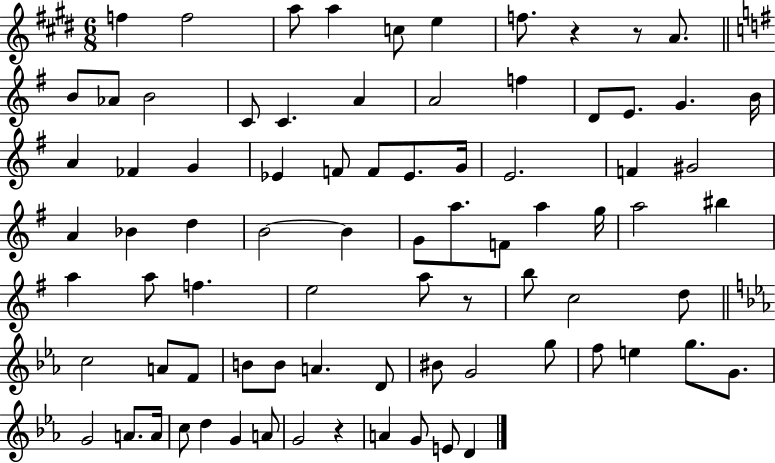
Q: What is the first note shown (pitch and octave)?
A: F5